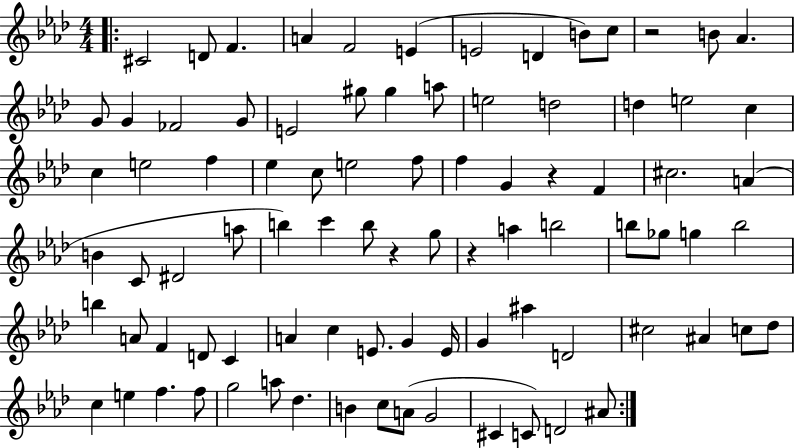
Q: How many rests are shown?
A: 4